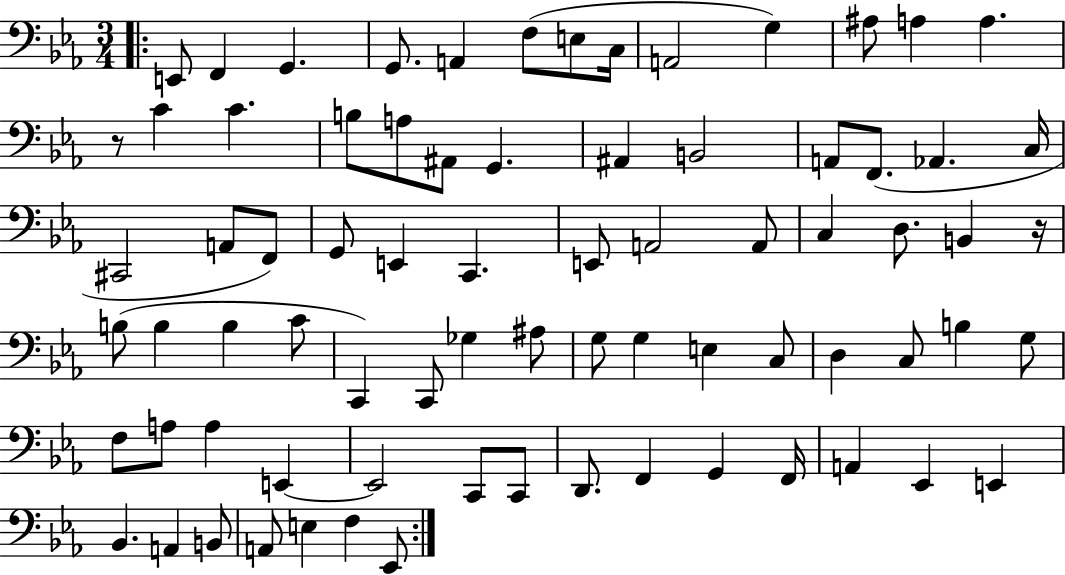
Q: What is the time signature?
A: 3/4